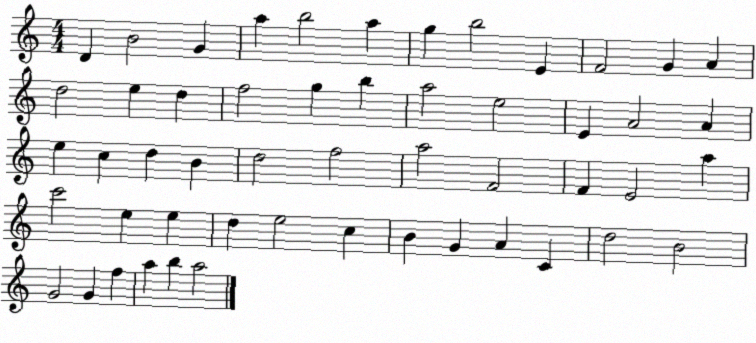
X:1
T:
M:4/4
L:1/8
K:C
D2 B4 G2 | a2 b4 a2 | g2 b4 E2 | F4 G2 A2 |
d4 e2 d2 | f4 g2 b2 | a4 e4 | E2 A4 A2 |
e2 c2 d2 B2 | d4 f4 | a4 F4 | F2 E4 a2 |
c'4 e2 e2 | d2 e4 c2 | B2 G2 A2 C2 | d4 B4 |
G4 G2 f2 | a2 b2 a4 |]